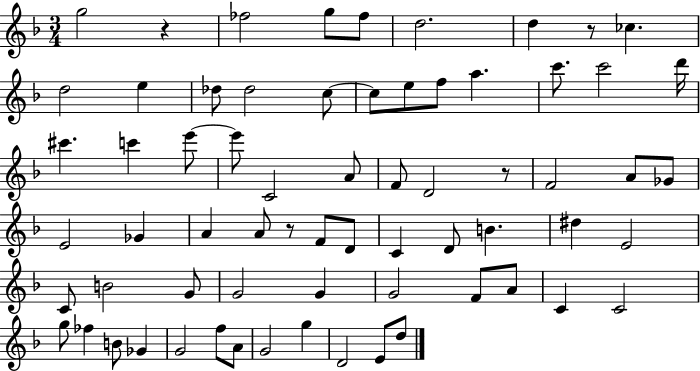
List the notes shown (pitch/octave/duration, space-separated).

G5/h R/q Fb5/h G5/e Fb5/e D5/h. D5/q R/e Cb5/q. D5/h E5/q Db5/e Db5/h C5/e C5/e E5/e F5/e A5/q. C6/e. C6/h D6/s C#6/q. C6/q E6/e E6/e C4/h A4/e F4/e D4/h R/e F4/h A4/e Gb4/e E4/h Gb4/q A4/q A4/e R/e F4/e D4/e C4/q D4/e B4/q. D#5/q E4/h C4/e B4/h G4/e G4/h G4/q G4/h F4/e A4/e C4/q C4/h G5/e Fb5/q B4/e Gb4/q G4/h F5/e A4/e G4/h G5/q D4/h E4/e D5/e